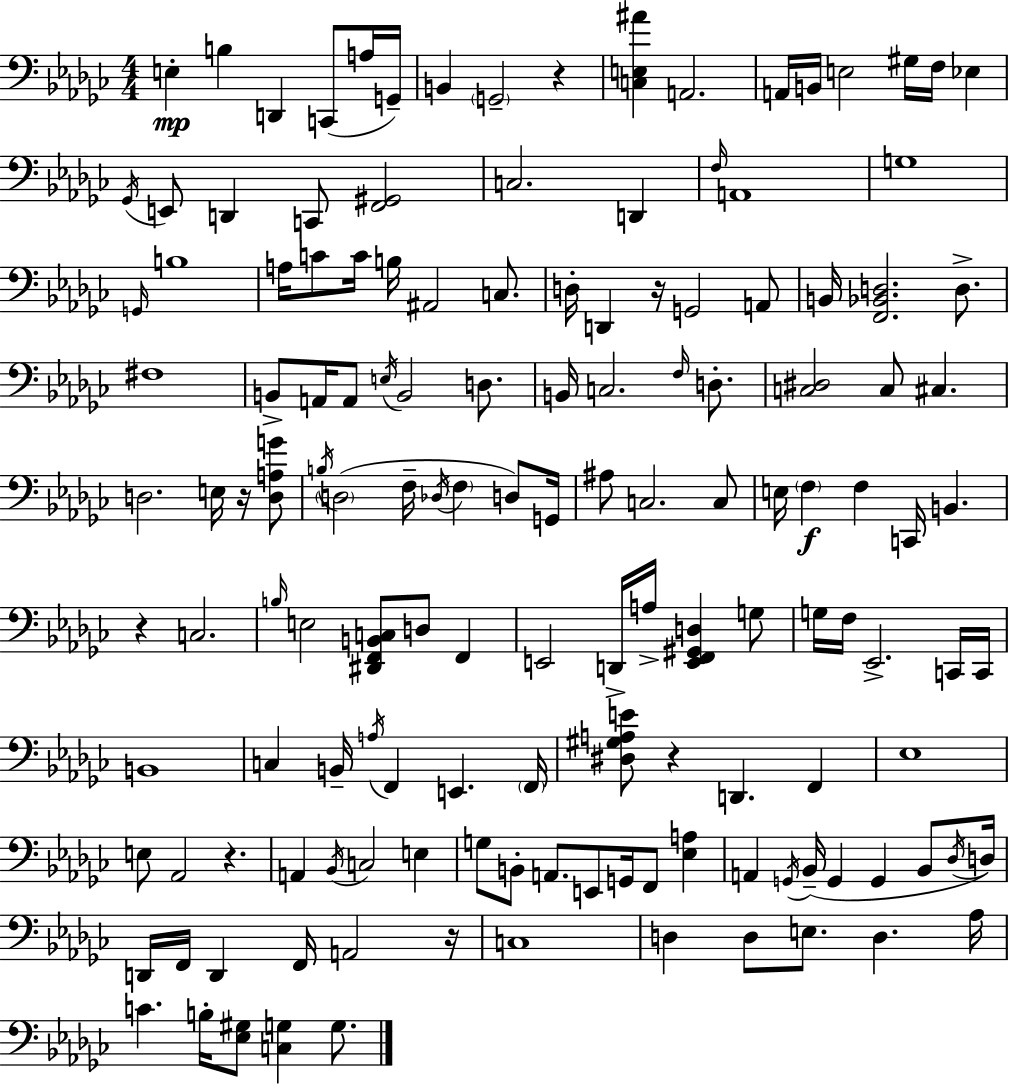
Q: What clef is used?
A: bass